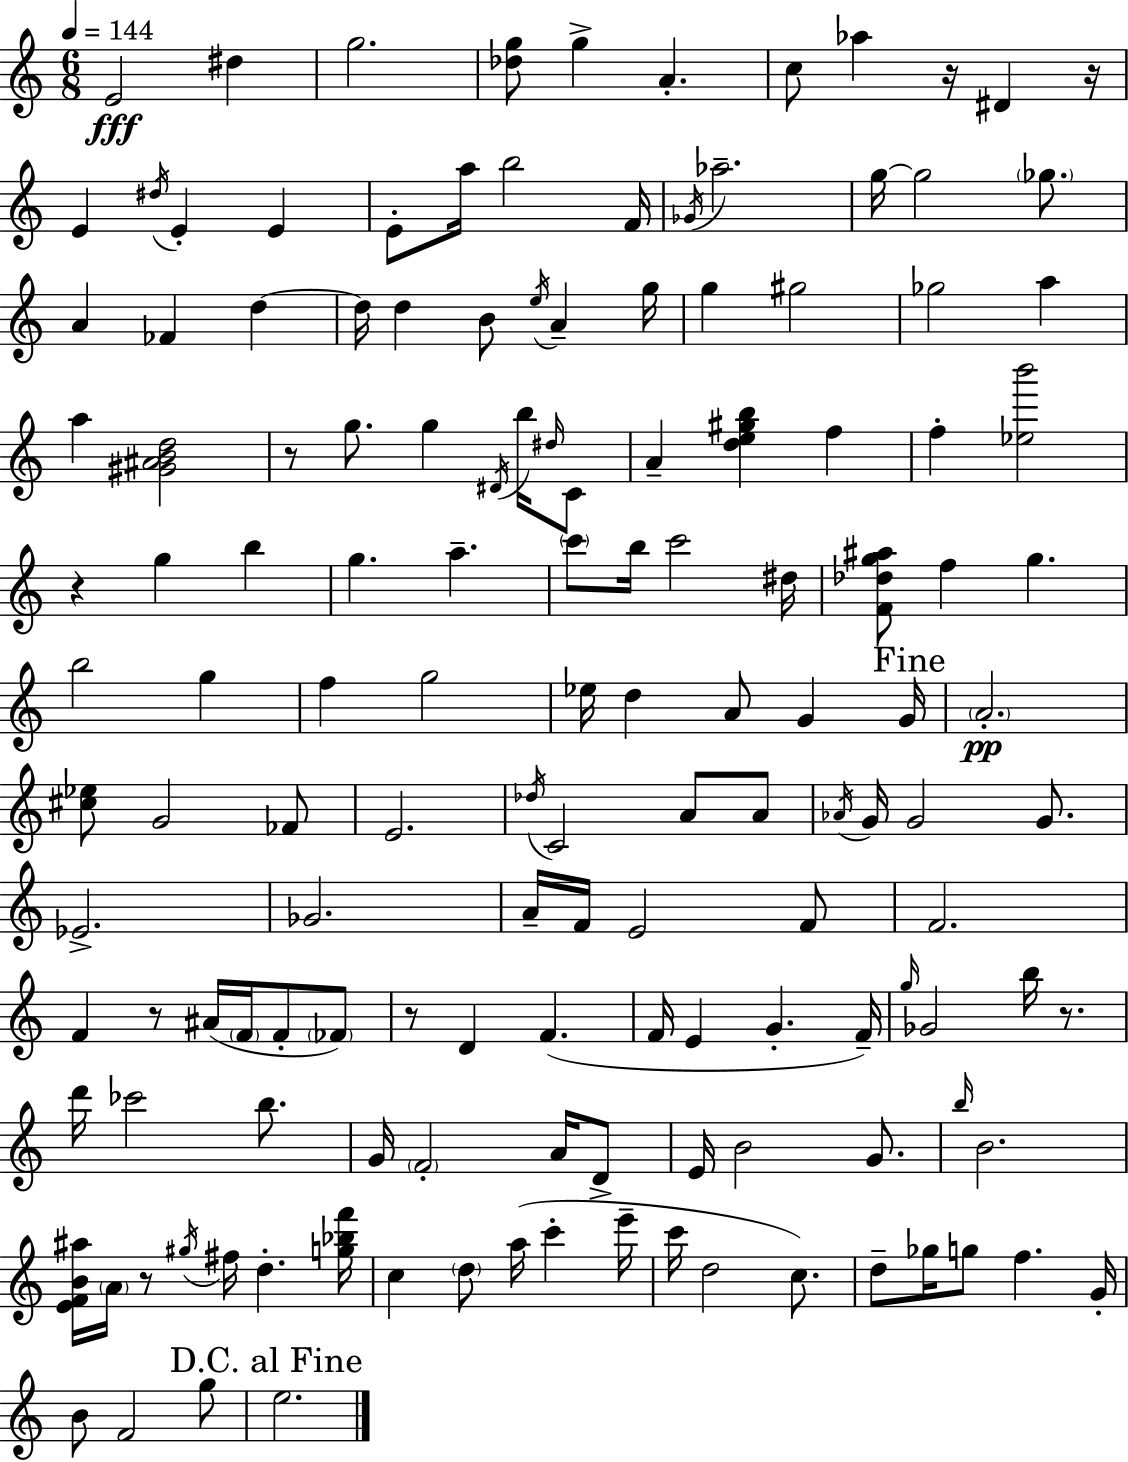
X:1
T:
M:6/8
L:1/8
Q:1/4=144
K:Am
!fff!E4 ^d2 | g6 | [_dg] !accent!g2 .A3 | c _a2 z/2 ^D2 z/2 |
E2 {/^d/2} .E2 E2 | .E a/2 b4 F/2 | {/_G/2} !tenuto!_a6 | g/2- g4 _g3/2 |
A2 _F2 d2- | d/2 d2 B {/e/2} !tenuto!A2 g/2 | g2 ^g4 | _g4 a2 |
a2 [^G^ABd]4 | z g3/2 g2 {/^D/2} b/2 {^d/2} C | !tenuto!A2 [de^gb]2 f2 | .f2 [_eb']4 |
z2 g2 b2 | g3 !tenuto!a3 | c' b/2 c'4 ^d/2 | [F_dg^a] f2 g3 |
b4 g2 | f2 g4 | _e/2 d2 A G2 G/2 "^Fine"| !pp!.A6 |
[^c_e] G4 _F | E6 | {/_d/2} C4 A A | {/_A/2} G/2 G4 G3/2 |
!accent!_E6 | _G6 | !tenuto!A/2 F/2 E4 F | F6 |
F2 z (^A/2 F/2 .F _F) | z D2 (F3 | F/2 E2 .G3 !tenuto!F/2) | {g/2} _G4 b/2 z3/2 |
d'/2 _c'4 b3/2 | G/2 .F4 A/2 !accent!D | E/2 B4 G3/2 | {b/2} B6 |
[EFB^a]/2 =A/2 z {/^g/2} ^f/2 .d3 [=g_b=f']/2 | c2 d (a/2 .c'2 !tenuto!e'/2 | c'/2 d4 c3/2) | !tenuto!d _g/2 =g f3 .=G/2 |
B F4 g | e6 "^D.C. al Fine"|]